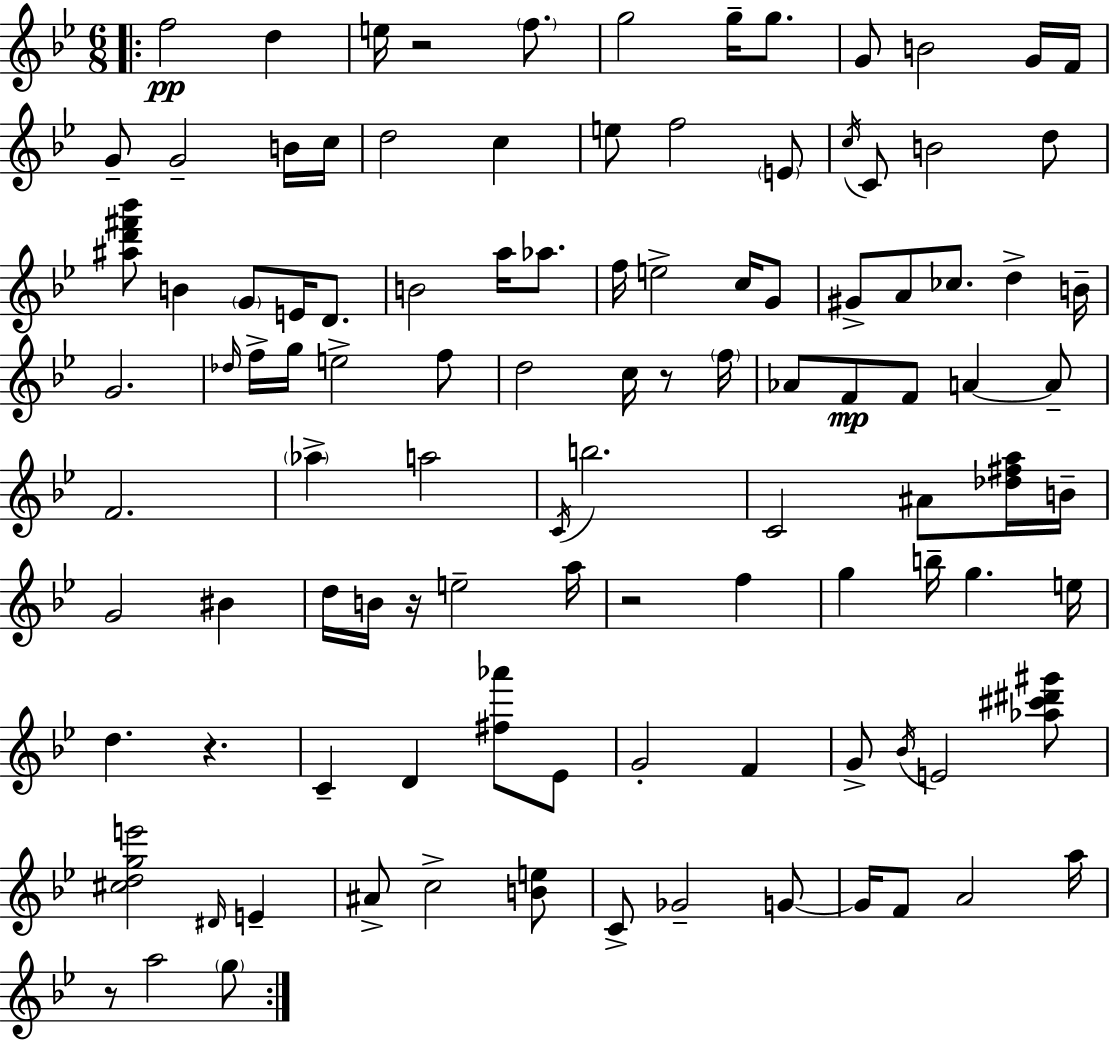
F5/h D5/q E5/s R/h F5/e. G5/h G5/s G5/e. G4/e B4/h G4/s F4/s G4/e G4/h B4/s C5/s D5/h C5/q E5/e F5/h E4/e {C5/s} C4/e B4/h D5/e [A#5,D6,F#6,Bb6]/e B4/q G4/e E4/s D4/e. B4/h A5/s Ab5/e. F5/s E5/h C5/s G4/e G#4/e A4/e Cb5/e. D5/q B4/s G4/h. {Db5/s} F5/s G5/s E5/h F5/e D5/h C5/s R/e F5/s Ab4/e F4/e F4/e A4/q A4/e F4/h. Ab5/q A5/h {C4/s} B5/h. C4/h A#4/e [Db5,F#5,A5]/s B4/s G4/h B#4/q D5/s B4/s R/s E5/h A5/s R/h F5/q G5/q B5/s G5/q. E5/s D5/q. R/q. C4/q D4/q [F#5,Ab6]/e Eb4/e G4/h F4/q G4/e {Bb4/s} E4/h [Ab5,C#6,D#6,G#6]/e [C#5,D5,G5,E6]/h {D#4/s} E4/q A#4/e C5/h [B4,E5]/e C4/e Gb4/h G4/e G4/s F4/e A4/h A5/s R/e A5/h G5/e